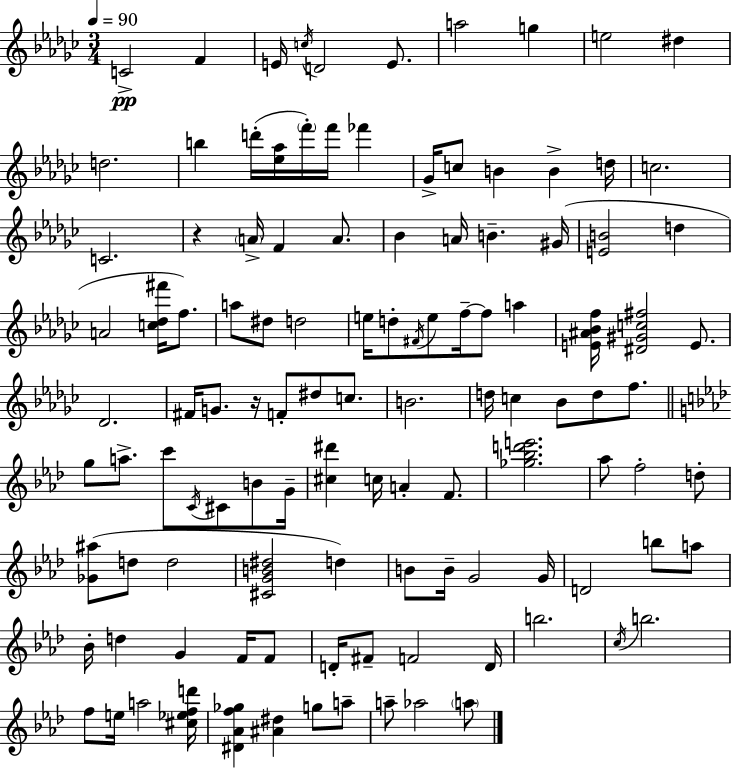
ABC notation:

X:1
T:
M:3/4
L:1/8
Q:1/4=90
K:Ebm
!pp!!accent!=C4 F2 | =E/2 {/=c/2} =D4 =E3/2 | =a4 =g2 | =e4 ^d2 |
=d6 | =b2 (.=d'/2 [ea]/2 .f'/2) f'/2 _f'2 | !accent!G/2 =c =B2 !accent!=B2 =d/2 | =c6 |
=C6 | z2 !accent!=A/2 F2 =A3/2 | B2 =A/2 !tenuto!=B3 (^G/2 | [=E=B]4 =d2 |
=A4 [=cd^f']/2 =f3/2) | =a ^d =d4 | =e/2 .=d {/^F/2} =e !tenuto!=f/2- =f =a2 | [=E^ABf]/2 [^D^G=c^f]4 =E3/2 |
D6 | ^F/2 =G3/2 z/2 .=F ^d =c3/2 | =B6 | =d/2 =c2 B =d f3/2 ||
K:Fm
g !accent!=a3/2 c' {/C/2} ^C =B !tenuto!G/2 | [^c^d']2 =c/2 .=A2 F3/2 | [_gb=d'=e']6 | a .f4 .=d |
([_G^a] =d =d4 | [^CG=B^d]4 =d2) | =B !tenuto!=B/2 G4 G/2 | =D4 =b =a |
.B/2 =d2 G2 F/2 F | .=D/2 !tenuto!^F =F4 =D/2 | =b6 | {/c/2} =b6 |
f =e/2 =a4 [^c_ef=d']/2 | [^DAf_g]2 [^A^d]2 =g !tenuto!=a | !tenuto!=a _a4 =a |]